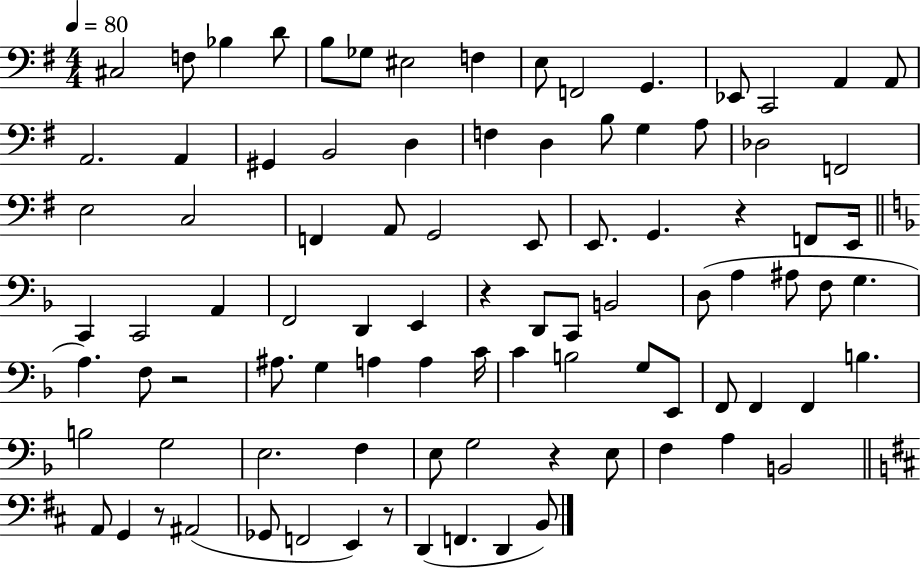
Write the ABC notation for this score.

X:1
T:
M:4/4
L:1/8
Q:1/4=80
K:G clef=bass
^C,4 =F, _B,2 D | B, _G, ^E,4 =F,2 | E, =F,,4 G,,3 | _E,, C,,4 A,,2 A,, |
A,,6 A,,2 | ^G,,2 B,,4 D,2 | =F,2 D,2 B, G,2 A, | _D,4 =F,,4 |
E,4 C,4 | =F,,2 A,, G,,4 E,, | E,,3/2 G,,3 z2 =F,, E,,/2 ||
K:Dm clef=bass
C,,2 C,,4 A,,2 | F,,4 D,,2 E,,2 | z2 D,, C,, =B,,4 | (D, A,2 ^A, F, G,3 |
A,3) F, z4 | ^A,3/2 G,2 =A,2 =A,2 C/2 | C2 =B,4 G, E,, | F,, F,,2 F,,2 =B,3 |
=B,4 G,4 | E,6 F,2 | E, G,4 z2 E, | F,2 A,2 =B,,4 ||
K:Bm clef=bass
A,, G,,2 z (^A,,4 | _G,, =F,,4 E,,2) z | (D,,2 =F,,3 D,,2 B,,) |]